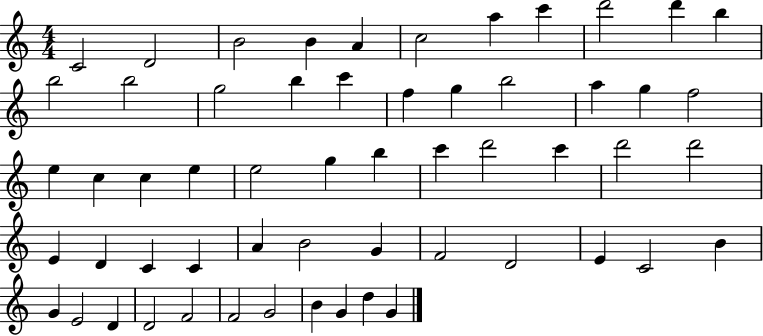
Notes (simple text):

C4/h D4/h B4/h B4/q A4/q C5/h A5/q C6/q D6/h D6/q B5/q B5/h B5/h G5/h B5/q C6/q F5/q G5/q B5/h A5/q G5/q F5/h E5/q C5/q C5/q E5/q E5/h G5/q B5/q C6/q D6/h C6/q D6/h D6/h E4/q D4/q C4/q C4/q A4/q B4/h G4/q F4/h D4/h E4/q C4/h B4/q G4/q E4/h D4/q D4/h F4/h F4/h G4/h B4/q G4/q D5/q G4/q